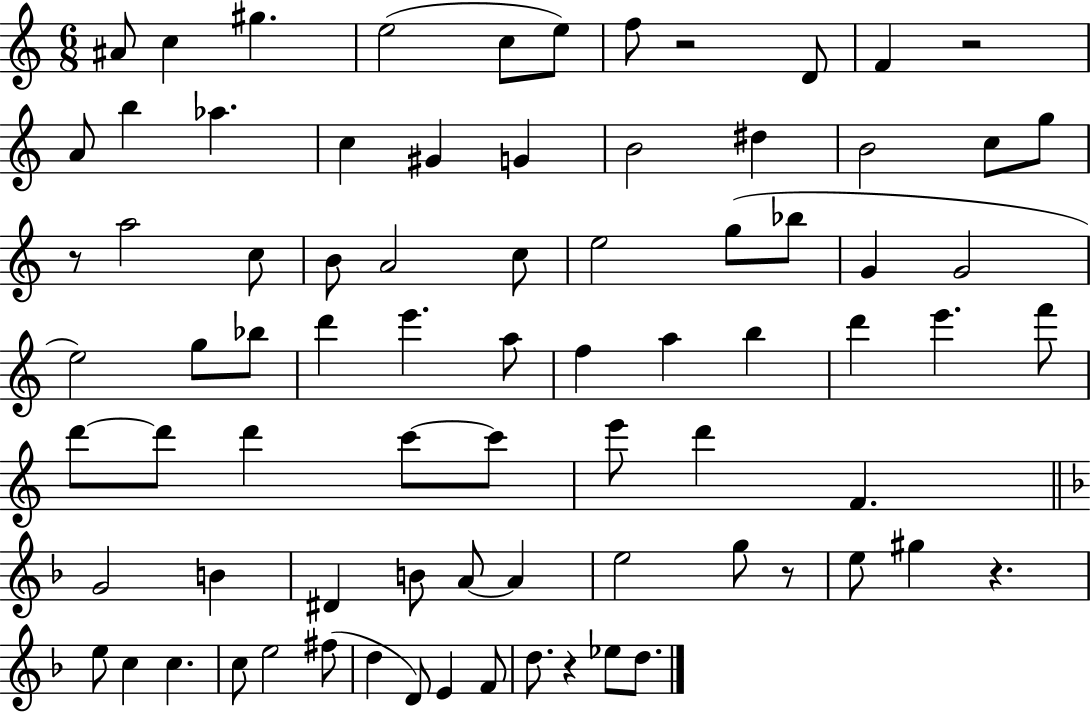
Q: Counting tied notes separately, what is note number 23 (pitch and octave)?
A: B4